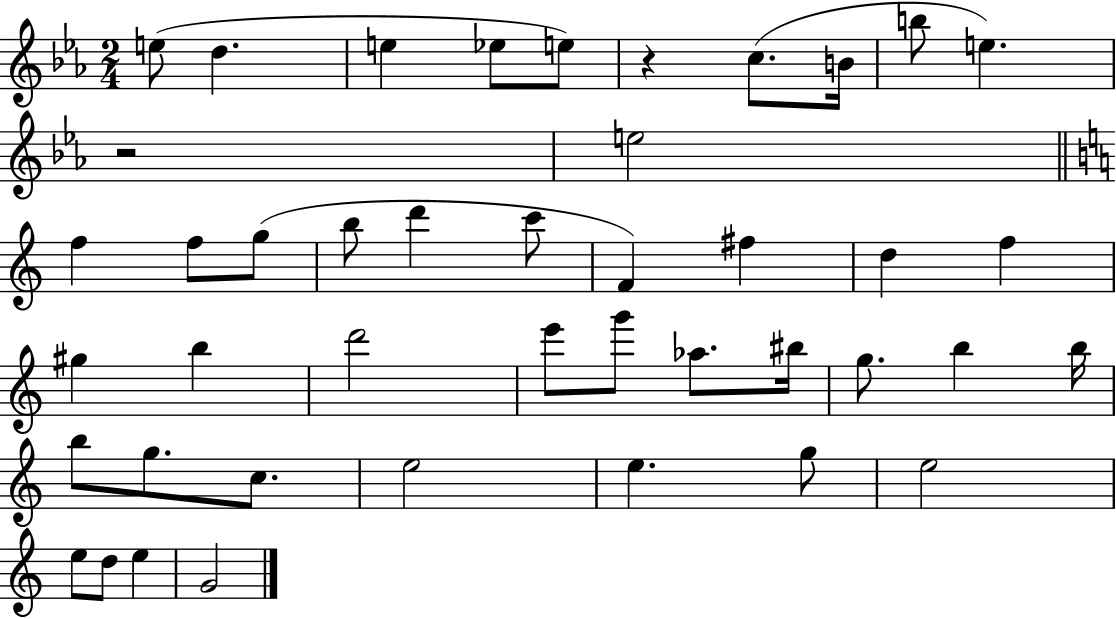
{
  \clef treble
  \numericTimeSignature
  \time 2/4
  \key ees \major
  e''8( d''4. | e''4 ees''8 e''8) | r4 c''8.( b'16 | b''8 e''4.) | \break r2 | e''2 | \bar "||" \break \key a \minor f''4 f''8 g''8( | b''8 d'''4 c'''8 | f'4) fis''4 | d''4 f''4 | \break gis''4 b''4 | d'''2 | e'''8 g'''8 aes''8. bis''16 | g''8. b''4 b''16 | \break b''8 g''8. c''8. | e''2 | e''4. g''8 | e''2 | \break e''8 d''8 e''4 | g'2 | \bar "|."
}